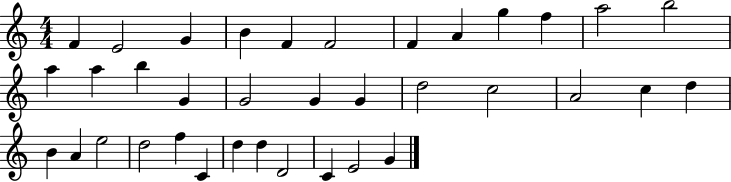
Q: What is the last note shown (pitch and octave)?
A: G4